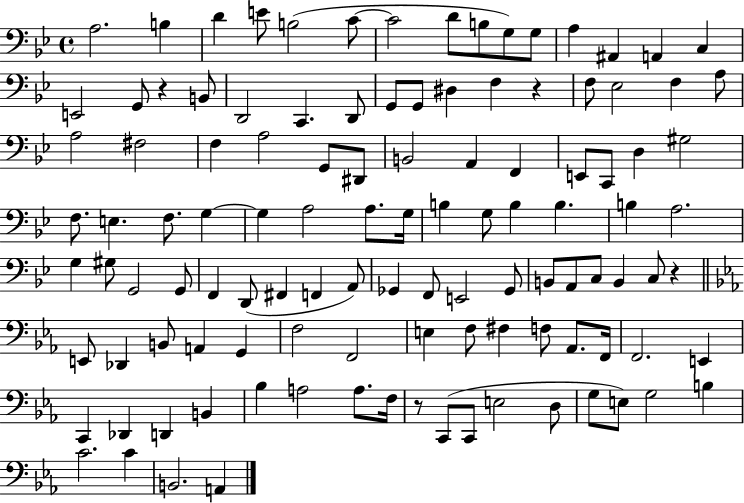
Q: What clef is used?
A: bass